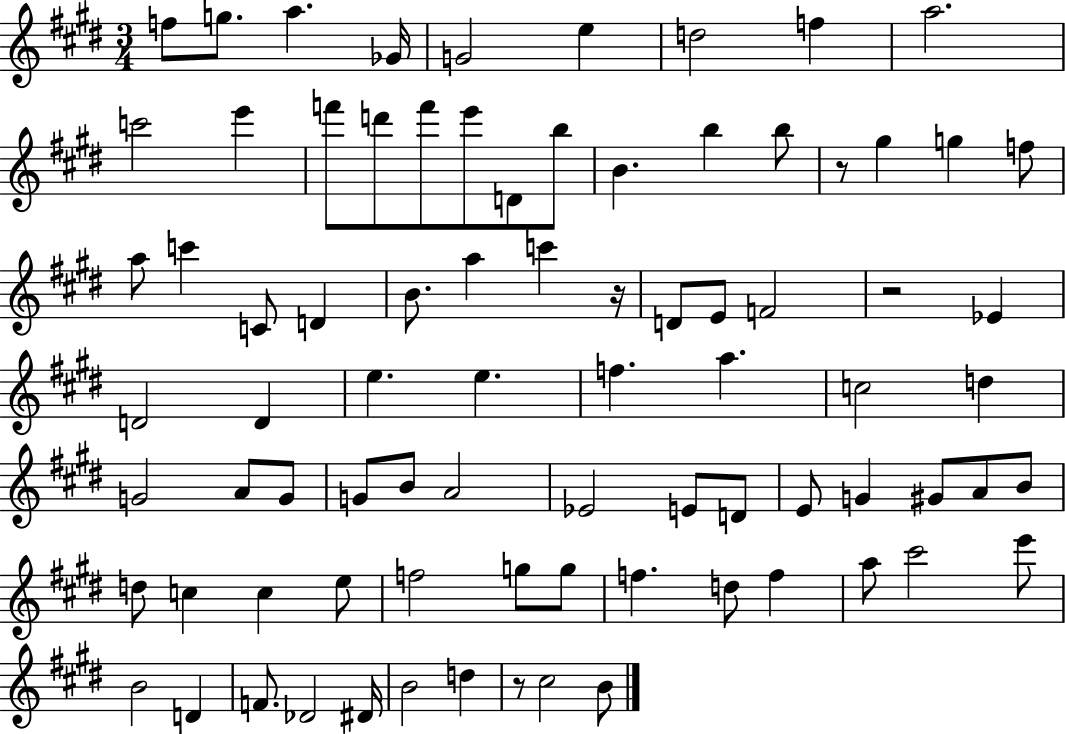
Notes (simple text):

F5/e G5/e. A5/q. Gb4/s G4/h E5/q D5/h F5/q A5/h. C6/h E6/q F6/e D6/e F6/e E6/e D4/e B5/e B4/q. B5/q B5/e R/e G#5/q G5/q F5/e A5/e C6/q C4/e D4/q B4/e. A5/q C6/q R/s D4/e E4/e F4/h R/h Eb4/q D4/h D4/q E5/q. E5/q. F5/q. A5/q. C5/h D5/q G4/h A4/e G4/e G4/e B4/e A4/h Eb4/h E4/e D4/e E4/e G4/q G#4/e A4/e B4/e D5/e C5/q C5/q E5/e F5/h G5/e G5/e F5/q. D5/e F5/q A5/e C#6/h E6/e B4/h D4/q F4/e. Db4/h D#4/s B4/h D5/q R/e C#5/h B4/e